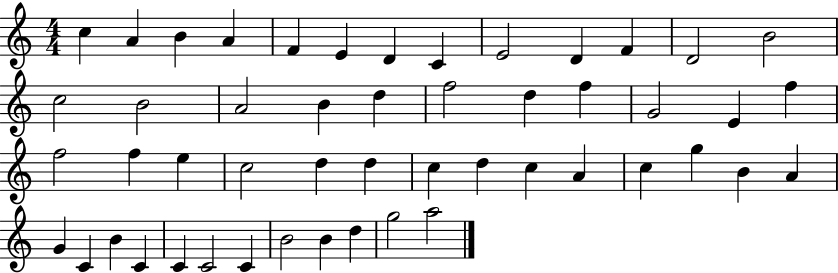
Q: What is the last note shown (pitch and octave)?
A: A5